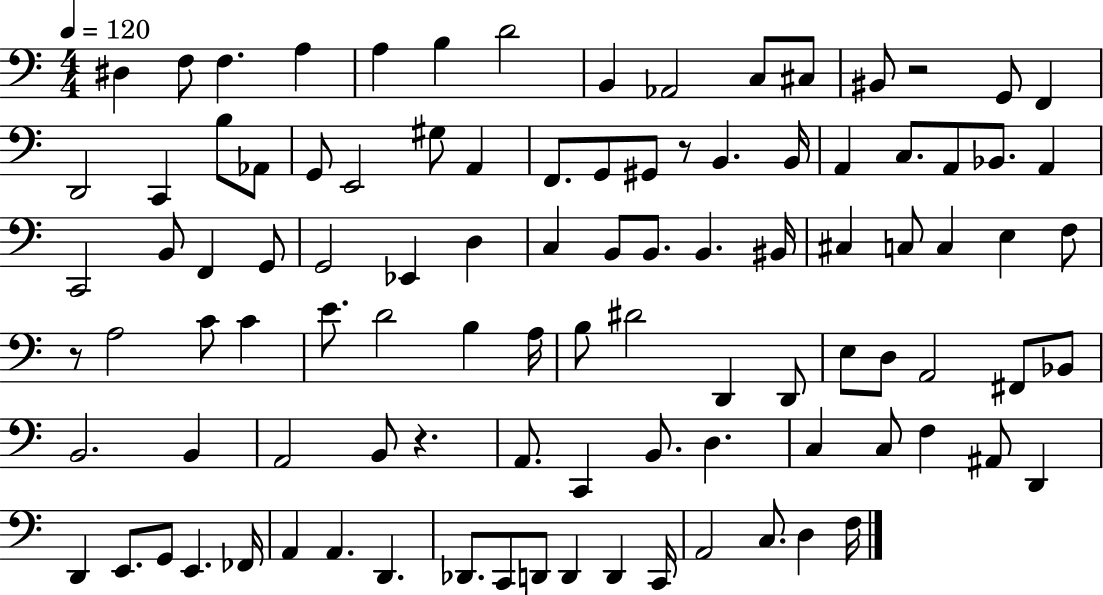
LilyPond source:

{
  \clef bass
  \numericTimeSignature
  \time 4/4
  \key c \major
  \tempo 4 = 120
  dis4 f8 f4. a4 | a4 b4 d'2 | b,4 aes,2 c8 cis8 | bis,8 r2 g,8 f,4 | \break d,2 c,4 b8 aes,8 | g,8 e,2 gis8 a,4 | f,8. g,8 gis,8 r8 b,4. b,16 | a,4 c8. a,8 bes,8. a,4 | \break c,2 b,8 f,4 g,8 | g,2 ees,4 d4 | c4 b,8 b,8. b,4. bis,16 | cis4 c8 c4 e4 f8 | \break r8 a2 c'8 c'4 | e'8. d'2 b4 a16 | b8 dis'2 d,4 d,8 | e8 d8 a,2 fis,8 bes,8 | \break b,2. b,4 | a,2 b,8 r4. | a,8. c,4 b,8. d4. | c4 c8 f4 ais,8 d,4 | \break d,4 e,8. g,8 e,4. fes,16 | a,4 a,4. d,4. | des,8. c,8 d,8 d,4 d,4 c,16 | a,2 c8. d4 f16 | \break \bar "|."
}